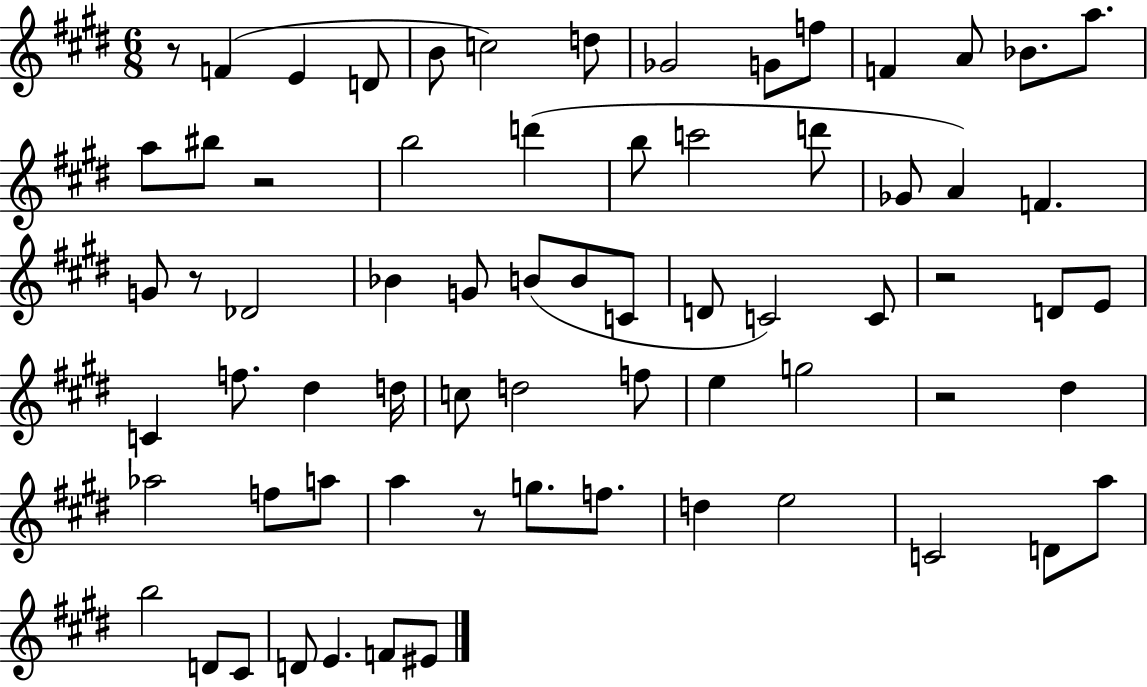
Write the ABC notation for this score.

X:1
T:
M:6/8
L:1/8
K:E
z (=F2 E2 =D | B =c4) =d | _G4 =G =f | =F2 A _B3/2 a3/2 |
a ^b z4 | b4 (=d'2 | b =c'4 =d' | _G A2) =F3 |
=G z _D4 | _B2 =G (=B =B =C | =D =C4) =C | z4 =D E |
=C2 =f3/2 d2 =d/2 | =c =d4 =f | e2 =g4 | z4 d2 |
_a4 =f =a | a2 z =g3/2 =f3/2 | =d2 e4 | =C4 =D a |
b4 =D C | =D E3 =F ^E |]